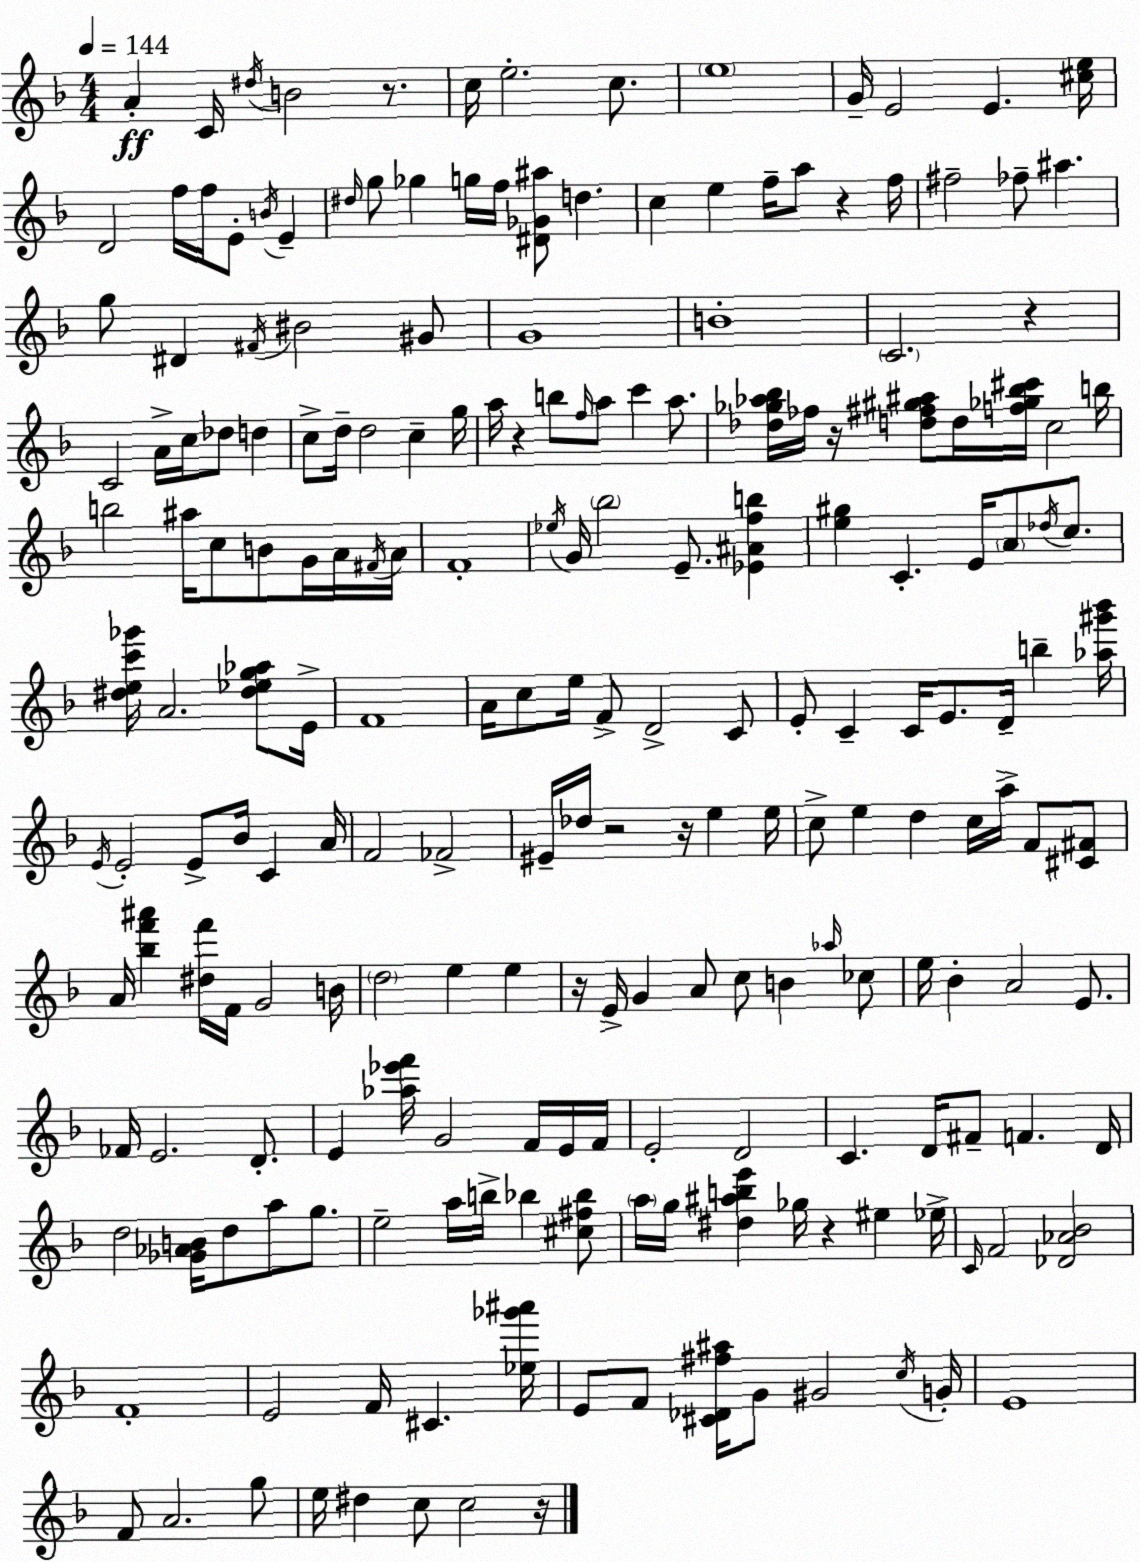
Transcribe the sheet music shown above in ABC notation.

X:1
T:
M:4/4
L:1/8
Q:1/4=144
K:F
!ff!.A2 C/2 {/^d/2} =B4 z3/2 | c/2 .e6 c3/2 | e8 | !tenuto!G/2 E4 E3 [^ce]/2 |
D4 f/2 f/2 .E {/=B/2} !tenuto!E2 | {^d/2} g _g2 =g/2 f/2 [^D_G^a] =d3 | c2 e2 !tenuto!f/2 a z2 f/2 | !tenuto!^f4 !tenuto!_f ^a3 |
g ^D2 {/^F/2} ^B4 ^G | G8 | .=B8 | C6 z2 |
C4 !accent!A/2 c/2 _d =d2 | !accent!c !tenuto!d/2 d4 !tenuto!c2 g/2 | a/2 z2 =b {f/2} a c'2 a3/2 | [_d_g_ab]/2 _f/2 z/2 [=d^f^g^a] =d/2 [=f_gb^c']/2 =c4 =b/2 |
=b4 ^a/2 c =B G/2 =A/2 {/^F/2} =A/2 | .F8 | {/_e/2} G/2 b4 !tenuto!=E3/2 [_E^Af=b]2 | [e^g]2 .C3 E/2 A {/_d/2} c3/2 |
[^dec'_g']/2 A6 [^d_e=g_a] !accent!=E/2 | F8 | A/2 c e/2 !accent!F !accent!D4 C | .E !tenuto!C2 C/2 E3/2 !tenuto!D/2 !tenuto!=b2 [_a^g'_b']/2 |
{/E/2} .E4 !accent!E B/2 C2 A/2 | F4 !accent!_F4 | !tenuto!^E/2 _d/2 z4 z/2 =e2 =e/2 | !accent!c e2 d2 c/2 !accent!a/2 F [^C^F] |
A/2 [bf'^a']2 [^df']/2 F/2 G4 =B/2 | d4 e2 e2 | z/2 !accent!E/2 G2 A c =B2 {_a/2} _c | e/2 .B2 A4 E3/2 |
_F/2 E6 .D3/2 | E2 [_a_e'f']/2 G4 F/2 =E/2 F/2 | .E4 D4 | C3 D/2 !tenuto!^F =F3 D/2 |
d4 [_G_A=B]/2 d =a =g3/2 | !tenuto!e4 a/2 !accent!=b/2 _b2 [^c^f_b] | a/2 g/2 [^d^a=be']2 _g/2 z2 ^e2 !accent!_e/2 | {C/2} F4 [_D_AB]4 |
.F8 | E4 F/2 ^C3 [_e_g'^a']/2 | E F [^C_D^f^a]/2 G ^G4 {/=c/2} .=G/2 | E8 |
F A6 g | e/2 ^d2 c c4 z/2 |]